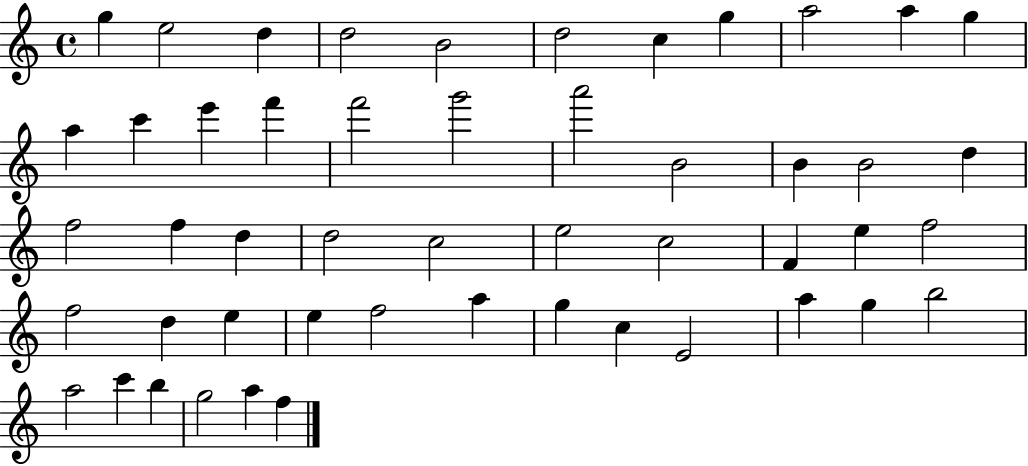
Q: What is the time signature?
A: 4/4